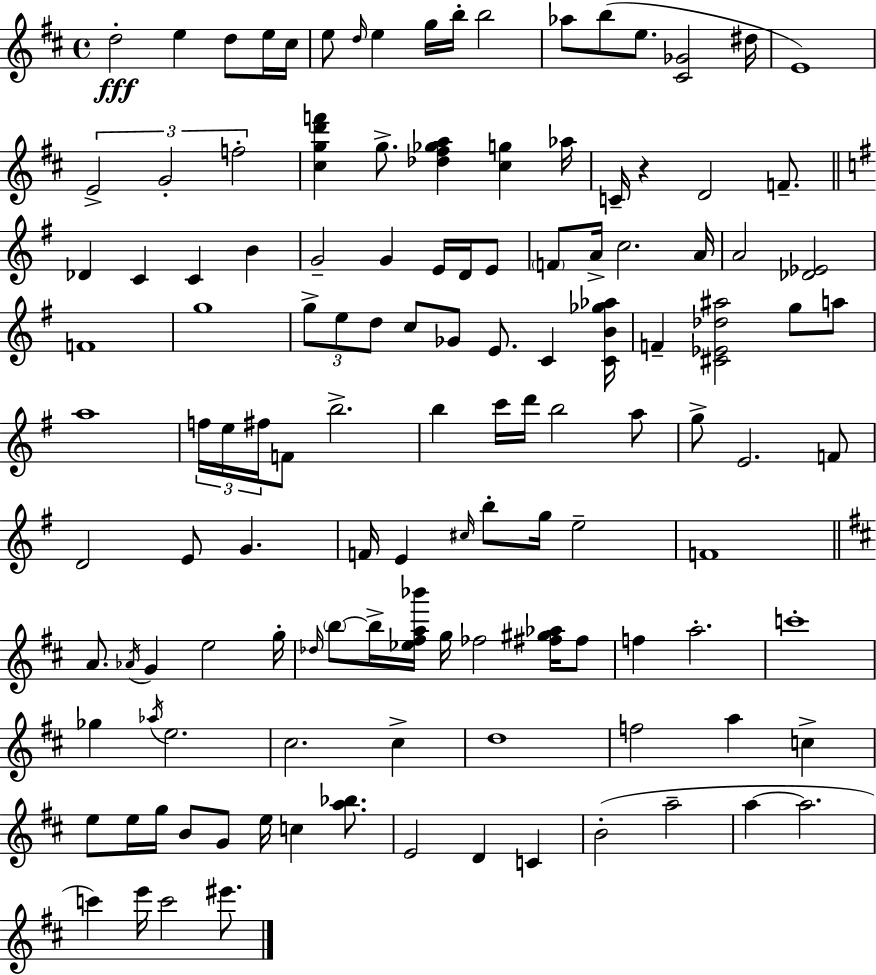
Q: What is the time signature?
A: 4/4